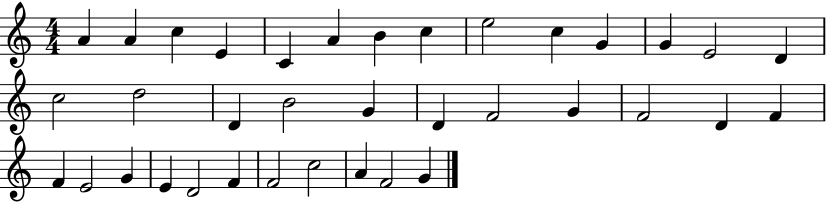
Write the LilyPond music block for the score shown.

{
  \clef treble
  \numericTimeSignature
  \time 4/4
  \key c \major
  a'4 a'4 c''4 e'4 | c'4 a'4 b'4 c''4 | e''2 c''4 g'4 | g'4 e'2 d'4 | \break c''2 d''2 | d'4 b'2 g'4 | d'4 f'2 g'4 | f'2 d'4 f'4 | \break f'4 e'2 g'4 | e'4 d'2 f'4 | f'2 c''2 | a'4 f'2 g'4 | \break \bar "|."
}